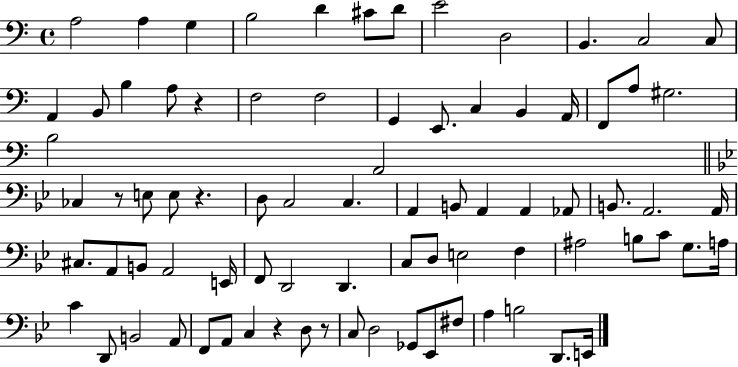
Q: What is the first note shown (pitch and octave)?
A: A3